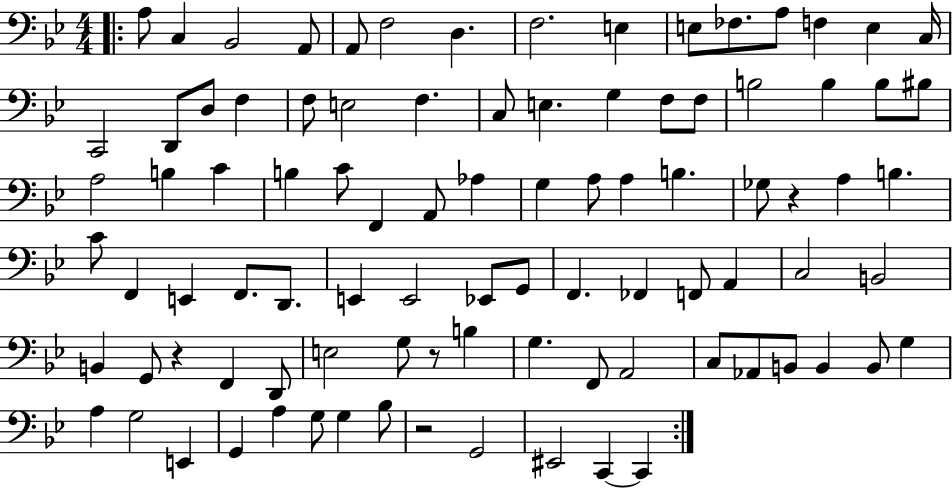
{
  \clef bass
  \numericTimeSignature
  \time 4/4
  \key bes \major
  \repeat volta 2 { \bar ".|:" a8 c4 bes,2 a,8 | a,8 f2 d4. | f2. e4 | e8 fes8. a8 f4 e4 c16 | \break c,2 d,8 d8 f4 | f8 e2 f4. | c8 e4. g4 f8 f8 | b2 b4 b8 bis8 | \break a2 b4 c'4 | b4 c'8 f,4 a,8 aes4 | g4 a8 a4 b4. | ges8 r4 a4 b4. | \break c'8 f,4 e,4 f,8. d,8. | e,4 e,2 ees,8 g,8 | f,4. fes,4 f,8 a,4 | c2 b,2 | \break b,4 g,8 r4 f,4 d,8 | e2 g8 r8 b4 | g4. f,8 a,2 | c8 aes,8 b,8 b,4 b,8 g4 | \break a4 g2 e,4 | g,4 a4 g8 g4 bes8 | r2 g,2 | eis,2 c,4~ c,4 | \break }
}